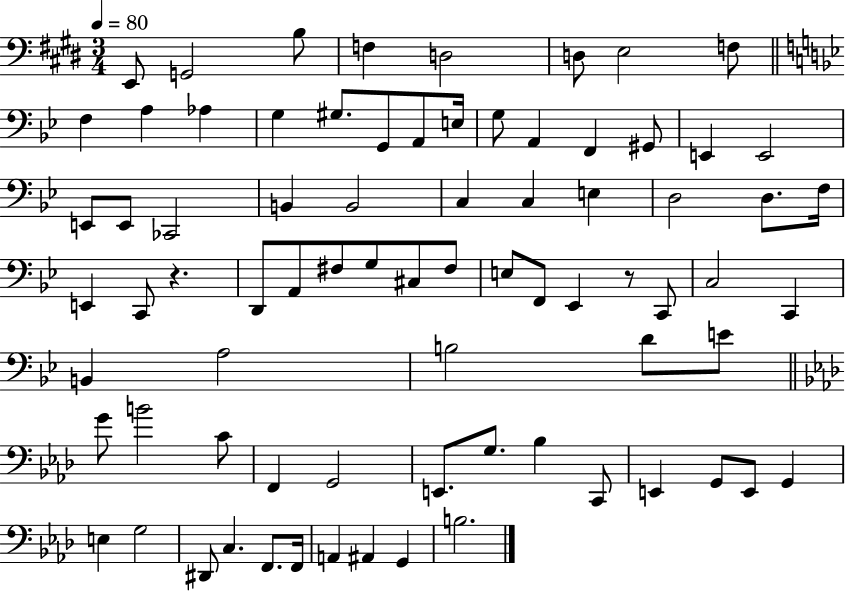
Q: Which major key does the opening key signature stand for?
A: E major